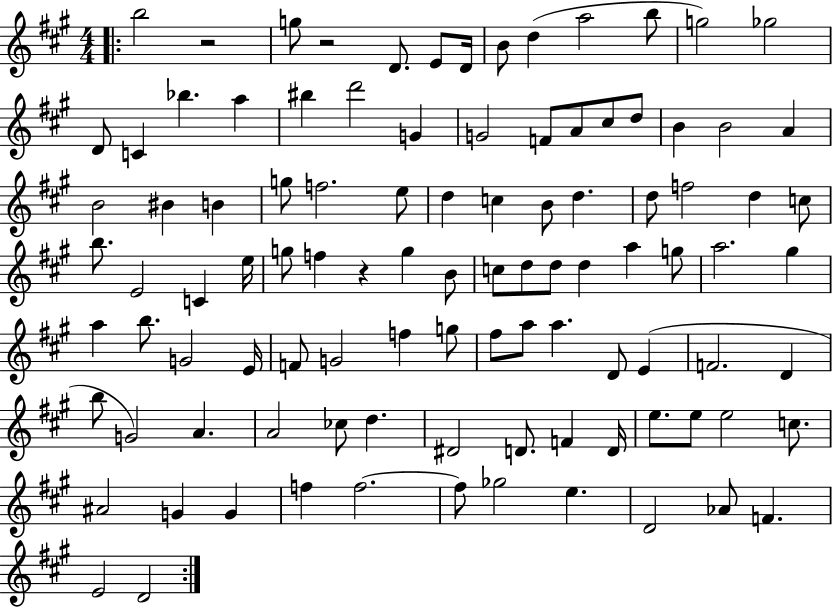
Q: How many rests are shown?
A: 3